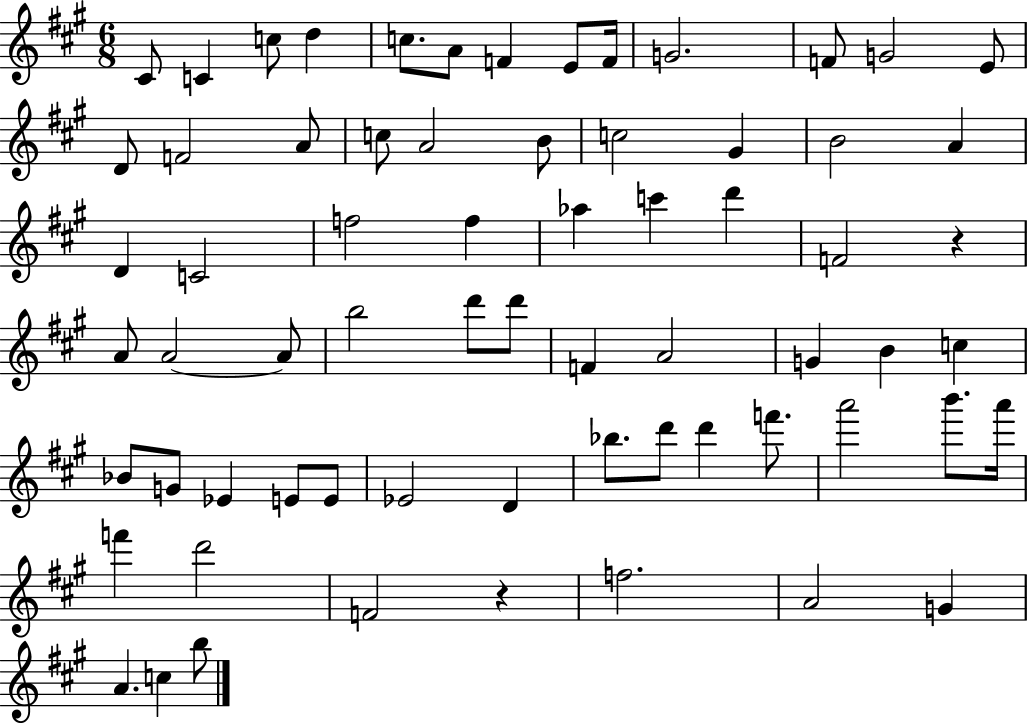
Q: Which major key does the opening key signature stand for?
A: A major